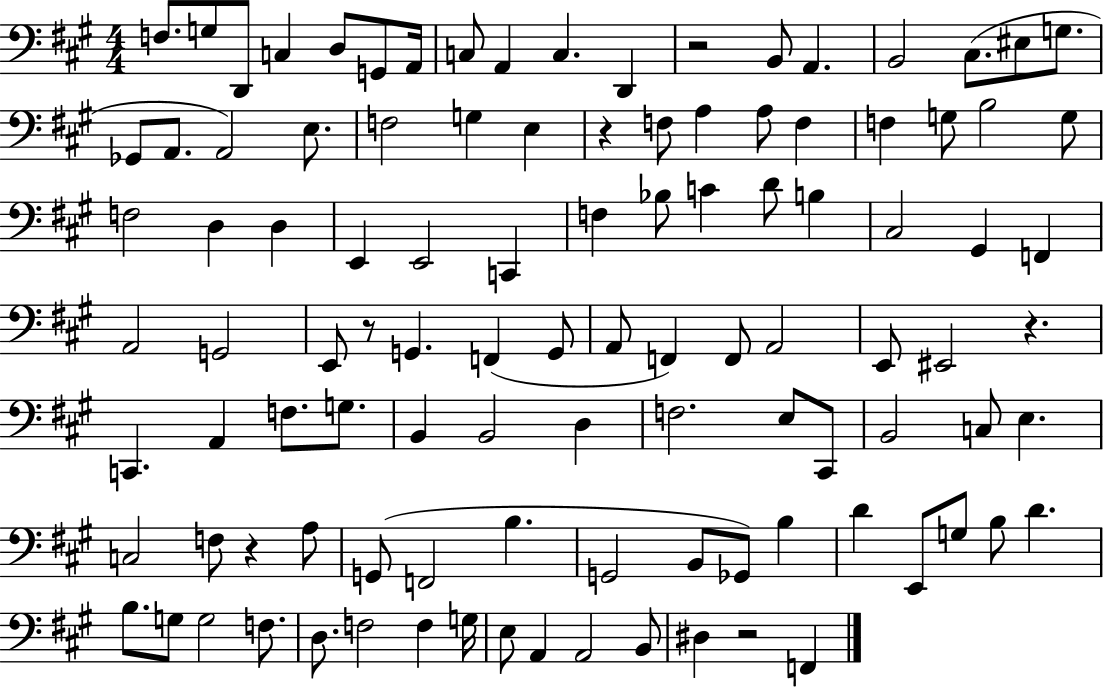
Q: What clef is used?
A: bass